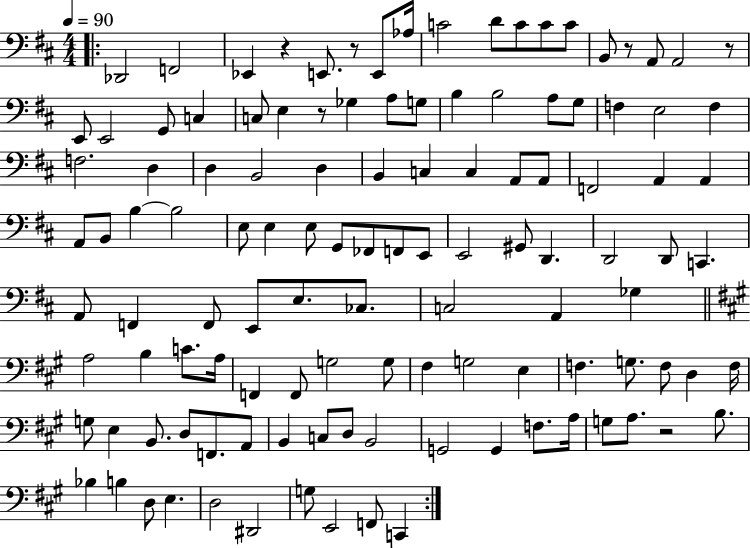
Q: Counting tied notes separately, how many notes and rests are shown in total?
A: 118